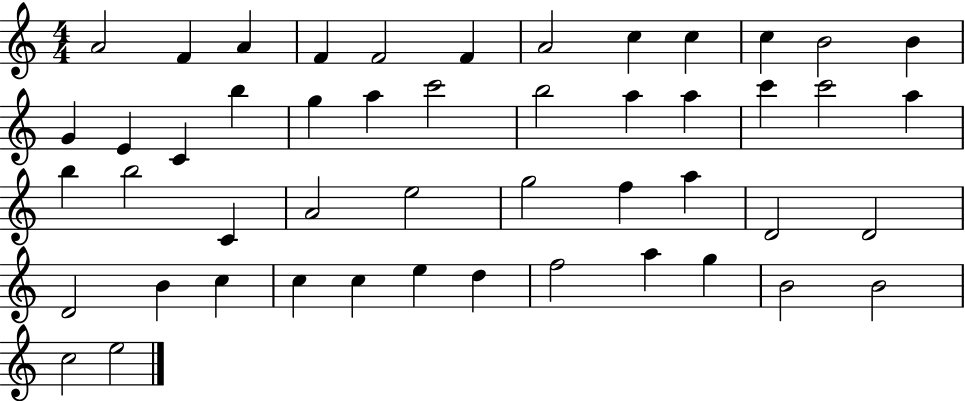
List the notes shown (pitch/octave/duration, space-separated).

A4/h F4/q A4/q F4/q F4/h F4/q A4/h C5/q C5/q C5/q B4/h B4/q G4/q E4/q C4/q B5/q G5/q A5/q C6/h B5/h A5/q A5/q C6/q C6/h A5/q B5/q B5/h C4/q A4/h E5/h G5/h F5/q A5/q D4/h D4/h D4/h B4/q C5/q C5/q C5/q E5/q D5/q F5/h A5/q G5/q B4/h B4/h C5/h E5/h